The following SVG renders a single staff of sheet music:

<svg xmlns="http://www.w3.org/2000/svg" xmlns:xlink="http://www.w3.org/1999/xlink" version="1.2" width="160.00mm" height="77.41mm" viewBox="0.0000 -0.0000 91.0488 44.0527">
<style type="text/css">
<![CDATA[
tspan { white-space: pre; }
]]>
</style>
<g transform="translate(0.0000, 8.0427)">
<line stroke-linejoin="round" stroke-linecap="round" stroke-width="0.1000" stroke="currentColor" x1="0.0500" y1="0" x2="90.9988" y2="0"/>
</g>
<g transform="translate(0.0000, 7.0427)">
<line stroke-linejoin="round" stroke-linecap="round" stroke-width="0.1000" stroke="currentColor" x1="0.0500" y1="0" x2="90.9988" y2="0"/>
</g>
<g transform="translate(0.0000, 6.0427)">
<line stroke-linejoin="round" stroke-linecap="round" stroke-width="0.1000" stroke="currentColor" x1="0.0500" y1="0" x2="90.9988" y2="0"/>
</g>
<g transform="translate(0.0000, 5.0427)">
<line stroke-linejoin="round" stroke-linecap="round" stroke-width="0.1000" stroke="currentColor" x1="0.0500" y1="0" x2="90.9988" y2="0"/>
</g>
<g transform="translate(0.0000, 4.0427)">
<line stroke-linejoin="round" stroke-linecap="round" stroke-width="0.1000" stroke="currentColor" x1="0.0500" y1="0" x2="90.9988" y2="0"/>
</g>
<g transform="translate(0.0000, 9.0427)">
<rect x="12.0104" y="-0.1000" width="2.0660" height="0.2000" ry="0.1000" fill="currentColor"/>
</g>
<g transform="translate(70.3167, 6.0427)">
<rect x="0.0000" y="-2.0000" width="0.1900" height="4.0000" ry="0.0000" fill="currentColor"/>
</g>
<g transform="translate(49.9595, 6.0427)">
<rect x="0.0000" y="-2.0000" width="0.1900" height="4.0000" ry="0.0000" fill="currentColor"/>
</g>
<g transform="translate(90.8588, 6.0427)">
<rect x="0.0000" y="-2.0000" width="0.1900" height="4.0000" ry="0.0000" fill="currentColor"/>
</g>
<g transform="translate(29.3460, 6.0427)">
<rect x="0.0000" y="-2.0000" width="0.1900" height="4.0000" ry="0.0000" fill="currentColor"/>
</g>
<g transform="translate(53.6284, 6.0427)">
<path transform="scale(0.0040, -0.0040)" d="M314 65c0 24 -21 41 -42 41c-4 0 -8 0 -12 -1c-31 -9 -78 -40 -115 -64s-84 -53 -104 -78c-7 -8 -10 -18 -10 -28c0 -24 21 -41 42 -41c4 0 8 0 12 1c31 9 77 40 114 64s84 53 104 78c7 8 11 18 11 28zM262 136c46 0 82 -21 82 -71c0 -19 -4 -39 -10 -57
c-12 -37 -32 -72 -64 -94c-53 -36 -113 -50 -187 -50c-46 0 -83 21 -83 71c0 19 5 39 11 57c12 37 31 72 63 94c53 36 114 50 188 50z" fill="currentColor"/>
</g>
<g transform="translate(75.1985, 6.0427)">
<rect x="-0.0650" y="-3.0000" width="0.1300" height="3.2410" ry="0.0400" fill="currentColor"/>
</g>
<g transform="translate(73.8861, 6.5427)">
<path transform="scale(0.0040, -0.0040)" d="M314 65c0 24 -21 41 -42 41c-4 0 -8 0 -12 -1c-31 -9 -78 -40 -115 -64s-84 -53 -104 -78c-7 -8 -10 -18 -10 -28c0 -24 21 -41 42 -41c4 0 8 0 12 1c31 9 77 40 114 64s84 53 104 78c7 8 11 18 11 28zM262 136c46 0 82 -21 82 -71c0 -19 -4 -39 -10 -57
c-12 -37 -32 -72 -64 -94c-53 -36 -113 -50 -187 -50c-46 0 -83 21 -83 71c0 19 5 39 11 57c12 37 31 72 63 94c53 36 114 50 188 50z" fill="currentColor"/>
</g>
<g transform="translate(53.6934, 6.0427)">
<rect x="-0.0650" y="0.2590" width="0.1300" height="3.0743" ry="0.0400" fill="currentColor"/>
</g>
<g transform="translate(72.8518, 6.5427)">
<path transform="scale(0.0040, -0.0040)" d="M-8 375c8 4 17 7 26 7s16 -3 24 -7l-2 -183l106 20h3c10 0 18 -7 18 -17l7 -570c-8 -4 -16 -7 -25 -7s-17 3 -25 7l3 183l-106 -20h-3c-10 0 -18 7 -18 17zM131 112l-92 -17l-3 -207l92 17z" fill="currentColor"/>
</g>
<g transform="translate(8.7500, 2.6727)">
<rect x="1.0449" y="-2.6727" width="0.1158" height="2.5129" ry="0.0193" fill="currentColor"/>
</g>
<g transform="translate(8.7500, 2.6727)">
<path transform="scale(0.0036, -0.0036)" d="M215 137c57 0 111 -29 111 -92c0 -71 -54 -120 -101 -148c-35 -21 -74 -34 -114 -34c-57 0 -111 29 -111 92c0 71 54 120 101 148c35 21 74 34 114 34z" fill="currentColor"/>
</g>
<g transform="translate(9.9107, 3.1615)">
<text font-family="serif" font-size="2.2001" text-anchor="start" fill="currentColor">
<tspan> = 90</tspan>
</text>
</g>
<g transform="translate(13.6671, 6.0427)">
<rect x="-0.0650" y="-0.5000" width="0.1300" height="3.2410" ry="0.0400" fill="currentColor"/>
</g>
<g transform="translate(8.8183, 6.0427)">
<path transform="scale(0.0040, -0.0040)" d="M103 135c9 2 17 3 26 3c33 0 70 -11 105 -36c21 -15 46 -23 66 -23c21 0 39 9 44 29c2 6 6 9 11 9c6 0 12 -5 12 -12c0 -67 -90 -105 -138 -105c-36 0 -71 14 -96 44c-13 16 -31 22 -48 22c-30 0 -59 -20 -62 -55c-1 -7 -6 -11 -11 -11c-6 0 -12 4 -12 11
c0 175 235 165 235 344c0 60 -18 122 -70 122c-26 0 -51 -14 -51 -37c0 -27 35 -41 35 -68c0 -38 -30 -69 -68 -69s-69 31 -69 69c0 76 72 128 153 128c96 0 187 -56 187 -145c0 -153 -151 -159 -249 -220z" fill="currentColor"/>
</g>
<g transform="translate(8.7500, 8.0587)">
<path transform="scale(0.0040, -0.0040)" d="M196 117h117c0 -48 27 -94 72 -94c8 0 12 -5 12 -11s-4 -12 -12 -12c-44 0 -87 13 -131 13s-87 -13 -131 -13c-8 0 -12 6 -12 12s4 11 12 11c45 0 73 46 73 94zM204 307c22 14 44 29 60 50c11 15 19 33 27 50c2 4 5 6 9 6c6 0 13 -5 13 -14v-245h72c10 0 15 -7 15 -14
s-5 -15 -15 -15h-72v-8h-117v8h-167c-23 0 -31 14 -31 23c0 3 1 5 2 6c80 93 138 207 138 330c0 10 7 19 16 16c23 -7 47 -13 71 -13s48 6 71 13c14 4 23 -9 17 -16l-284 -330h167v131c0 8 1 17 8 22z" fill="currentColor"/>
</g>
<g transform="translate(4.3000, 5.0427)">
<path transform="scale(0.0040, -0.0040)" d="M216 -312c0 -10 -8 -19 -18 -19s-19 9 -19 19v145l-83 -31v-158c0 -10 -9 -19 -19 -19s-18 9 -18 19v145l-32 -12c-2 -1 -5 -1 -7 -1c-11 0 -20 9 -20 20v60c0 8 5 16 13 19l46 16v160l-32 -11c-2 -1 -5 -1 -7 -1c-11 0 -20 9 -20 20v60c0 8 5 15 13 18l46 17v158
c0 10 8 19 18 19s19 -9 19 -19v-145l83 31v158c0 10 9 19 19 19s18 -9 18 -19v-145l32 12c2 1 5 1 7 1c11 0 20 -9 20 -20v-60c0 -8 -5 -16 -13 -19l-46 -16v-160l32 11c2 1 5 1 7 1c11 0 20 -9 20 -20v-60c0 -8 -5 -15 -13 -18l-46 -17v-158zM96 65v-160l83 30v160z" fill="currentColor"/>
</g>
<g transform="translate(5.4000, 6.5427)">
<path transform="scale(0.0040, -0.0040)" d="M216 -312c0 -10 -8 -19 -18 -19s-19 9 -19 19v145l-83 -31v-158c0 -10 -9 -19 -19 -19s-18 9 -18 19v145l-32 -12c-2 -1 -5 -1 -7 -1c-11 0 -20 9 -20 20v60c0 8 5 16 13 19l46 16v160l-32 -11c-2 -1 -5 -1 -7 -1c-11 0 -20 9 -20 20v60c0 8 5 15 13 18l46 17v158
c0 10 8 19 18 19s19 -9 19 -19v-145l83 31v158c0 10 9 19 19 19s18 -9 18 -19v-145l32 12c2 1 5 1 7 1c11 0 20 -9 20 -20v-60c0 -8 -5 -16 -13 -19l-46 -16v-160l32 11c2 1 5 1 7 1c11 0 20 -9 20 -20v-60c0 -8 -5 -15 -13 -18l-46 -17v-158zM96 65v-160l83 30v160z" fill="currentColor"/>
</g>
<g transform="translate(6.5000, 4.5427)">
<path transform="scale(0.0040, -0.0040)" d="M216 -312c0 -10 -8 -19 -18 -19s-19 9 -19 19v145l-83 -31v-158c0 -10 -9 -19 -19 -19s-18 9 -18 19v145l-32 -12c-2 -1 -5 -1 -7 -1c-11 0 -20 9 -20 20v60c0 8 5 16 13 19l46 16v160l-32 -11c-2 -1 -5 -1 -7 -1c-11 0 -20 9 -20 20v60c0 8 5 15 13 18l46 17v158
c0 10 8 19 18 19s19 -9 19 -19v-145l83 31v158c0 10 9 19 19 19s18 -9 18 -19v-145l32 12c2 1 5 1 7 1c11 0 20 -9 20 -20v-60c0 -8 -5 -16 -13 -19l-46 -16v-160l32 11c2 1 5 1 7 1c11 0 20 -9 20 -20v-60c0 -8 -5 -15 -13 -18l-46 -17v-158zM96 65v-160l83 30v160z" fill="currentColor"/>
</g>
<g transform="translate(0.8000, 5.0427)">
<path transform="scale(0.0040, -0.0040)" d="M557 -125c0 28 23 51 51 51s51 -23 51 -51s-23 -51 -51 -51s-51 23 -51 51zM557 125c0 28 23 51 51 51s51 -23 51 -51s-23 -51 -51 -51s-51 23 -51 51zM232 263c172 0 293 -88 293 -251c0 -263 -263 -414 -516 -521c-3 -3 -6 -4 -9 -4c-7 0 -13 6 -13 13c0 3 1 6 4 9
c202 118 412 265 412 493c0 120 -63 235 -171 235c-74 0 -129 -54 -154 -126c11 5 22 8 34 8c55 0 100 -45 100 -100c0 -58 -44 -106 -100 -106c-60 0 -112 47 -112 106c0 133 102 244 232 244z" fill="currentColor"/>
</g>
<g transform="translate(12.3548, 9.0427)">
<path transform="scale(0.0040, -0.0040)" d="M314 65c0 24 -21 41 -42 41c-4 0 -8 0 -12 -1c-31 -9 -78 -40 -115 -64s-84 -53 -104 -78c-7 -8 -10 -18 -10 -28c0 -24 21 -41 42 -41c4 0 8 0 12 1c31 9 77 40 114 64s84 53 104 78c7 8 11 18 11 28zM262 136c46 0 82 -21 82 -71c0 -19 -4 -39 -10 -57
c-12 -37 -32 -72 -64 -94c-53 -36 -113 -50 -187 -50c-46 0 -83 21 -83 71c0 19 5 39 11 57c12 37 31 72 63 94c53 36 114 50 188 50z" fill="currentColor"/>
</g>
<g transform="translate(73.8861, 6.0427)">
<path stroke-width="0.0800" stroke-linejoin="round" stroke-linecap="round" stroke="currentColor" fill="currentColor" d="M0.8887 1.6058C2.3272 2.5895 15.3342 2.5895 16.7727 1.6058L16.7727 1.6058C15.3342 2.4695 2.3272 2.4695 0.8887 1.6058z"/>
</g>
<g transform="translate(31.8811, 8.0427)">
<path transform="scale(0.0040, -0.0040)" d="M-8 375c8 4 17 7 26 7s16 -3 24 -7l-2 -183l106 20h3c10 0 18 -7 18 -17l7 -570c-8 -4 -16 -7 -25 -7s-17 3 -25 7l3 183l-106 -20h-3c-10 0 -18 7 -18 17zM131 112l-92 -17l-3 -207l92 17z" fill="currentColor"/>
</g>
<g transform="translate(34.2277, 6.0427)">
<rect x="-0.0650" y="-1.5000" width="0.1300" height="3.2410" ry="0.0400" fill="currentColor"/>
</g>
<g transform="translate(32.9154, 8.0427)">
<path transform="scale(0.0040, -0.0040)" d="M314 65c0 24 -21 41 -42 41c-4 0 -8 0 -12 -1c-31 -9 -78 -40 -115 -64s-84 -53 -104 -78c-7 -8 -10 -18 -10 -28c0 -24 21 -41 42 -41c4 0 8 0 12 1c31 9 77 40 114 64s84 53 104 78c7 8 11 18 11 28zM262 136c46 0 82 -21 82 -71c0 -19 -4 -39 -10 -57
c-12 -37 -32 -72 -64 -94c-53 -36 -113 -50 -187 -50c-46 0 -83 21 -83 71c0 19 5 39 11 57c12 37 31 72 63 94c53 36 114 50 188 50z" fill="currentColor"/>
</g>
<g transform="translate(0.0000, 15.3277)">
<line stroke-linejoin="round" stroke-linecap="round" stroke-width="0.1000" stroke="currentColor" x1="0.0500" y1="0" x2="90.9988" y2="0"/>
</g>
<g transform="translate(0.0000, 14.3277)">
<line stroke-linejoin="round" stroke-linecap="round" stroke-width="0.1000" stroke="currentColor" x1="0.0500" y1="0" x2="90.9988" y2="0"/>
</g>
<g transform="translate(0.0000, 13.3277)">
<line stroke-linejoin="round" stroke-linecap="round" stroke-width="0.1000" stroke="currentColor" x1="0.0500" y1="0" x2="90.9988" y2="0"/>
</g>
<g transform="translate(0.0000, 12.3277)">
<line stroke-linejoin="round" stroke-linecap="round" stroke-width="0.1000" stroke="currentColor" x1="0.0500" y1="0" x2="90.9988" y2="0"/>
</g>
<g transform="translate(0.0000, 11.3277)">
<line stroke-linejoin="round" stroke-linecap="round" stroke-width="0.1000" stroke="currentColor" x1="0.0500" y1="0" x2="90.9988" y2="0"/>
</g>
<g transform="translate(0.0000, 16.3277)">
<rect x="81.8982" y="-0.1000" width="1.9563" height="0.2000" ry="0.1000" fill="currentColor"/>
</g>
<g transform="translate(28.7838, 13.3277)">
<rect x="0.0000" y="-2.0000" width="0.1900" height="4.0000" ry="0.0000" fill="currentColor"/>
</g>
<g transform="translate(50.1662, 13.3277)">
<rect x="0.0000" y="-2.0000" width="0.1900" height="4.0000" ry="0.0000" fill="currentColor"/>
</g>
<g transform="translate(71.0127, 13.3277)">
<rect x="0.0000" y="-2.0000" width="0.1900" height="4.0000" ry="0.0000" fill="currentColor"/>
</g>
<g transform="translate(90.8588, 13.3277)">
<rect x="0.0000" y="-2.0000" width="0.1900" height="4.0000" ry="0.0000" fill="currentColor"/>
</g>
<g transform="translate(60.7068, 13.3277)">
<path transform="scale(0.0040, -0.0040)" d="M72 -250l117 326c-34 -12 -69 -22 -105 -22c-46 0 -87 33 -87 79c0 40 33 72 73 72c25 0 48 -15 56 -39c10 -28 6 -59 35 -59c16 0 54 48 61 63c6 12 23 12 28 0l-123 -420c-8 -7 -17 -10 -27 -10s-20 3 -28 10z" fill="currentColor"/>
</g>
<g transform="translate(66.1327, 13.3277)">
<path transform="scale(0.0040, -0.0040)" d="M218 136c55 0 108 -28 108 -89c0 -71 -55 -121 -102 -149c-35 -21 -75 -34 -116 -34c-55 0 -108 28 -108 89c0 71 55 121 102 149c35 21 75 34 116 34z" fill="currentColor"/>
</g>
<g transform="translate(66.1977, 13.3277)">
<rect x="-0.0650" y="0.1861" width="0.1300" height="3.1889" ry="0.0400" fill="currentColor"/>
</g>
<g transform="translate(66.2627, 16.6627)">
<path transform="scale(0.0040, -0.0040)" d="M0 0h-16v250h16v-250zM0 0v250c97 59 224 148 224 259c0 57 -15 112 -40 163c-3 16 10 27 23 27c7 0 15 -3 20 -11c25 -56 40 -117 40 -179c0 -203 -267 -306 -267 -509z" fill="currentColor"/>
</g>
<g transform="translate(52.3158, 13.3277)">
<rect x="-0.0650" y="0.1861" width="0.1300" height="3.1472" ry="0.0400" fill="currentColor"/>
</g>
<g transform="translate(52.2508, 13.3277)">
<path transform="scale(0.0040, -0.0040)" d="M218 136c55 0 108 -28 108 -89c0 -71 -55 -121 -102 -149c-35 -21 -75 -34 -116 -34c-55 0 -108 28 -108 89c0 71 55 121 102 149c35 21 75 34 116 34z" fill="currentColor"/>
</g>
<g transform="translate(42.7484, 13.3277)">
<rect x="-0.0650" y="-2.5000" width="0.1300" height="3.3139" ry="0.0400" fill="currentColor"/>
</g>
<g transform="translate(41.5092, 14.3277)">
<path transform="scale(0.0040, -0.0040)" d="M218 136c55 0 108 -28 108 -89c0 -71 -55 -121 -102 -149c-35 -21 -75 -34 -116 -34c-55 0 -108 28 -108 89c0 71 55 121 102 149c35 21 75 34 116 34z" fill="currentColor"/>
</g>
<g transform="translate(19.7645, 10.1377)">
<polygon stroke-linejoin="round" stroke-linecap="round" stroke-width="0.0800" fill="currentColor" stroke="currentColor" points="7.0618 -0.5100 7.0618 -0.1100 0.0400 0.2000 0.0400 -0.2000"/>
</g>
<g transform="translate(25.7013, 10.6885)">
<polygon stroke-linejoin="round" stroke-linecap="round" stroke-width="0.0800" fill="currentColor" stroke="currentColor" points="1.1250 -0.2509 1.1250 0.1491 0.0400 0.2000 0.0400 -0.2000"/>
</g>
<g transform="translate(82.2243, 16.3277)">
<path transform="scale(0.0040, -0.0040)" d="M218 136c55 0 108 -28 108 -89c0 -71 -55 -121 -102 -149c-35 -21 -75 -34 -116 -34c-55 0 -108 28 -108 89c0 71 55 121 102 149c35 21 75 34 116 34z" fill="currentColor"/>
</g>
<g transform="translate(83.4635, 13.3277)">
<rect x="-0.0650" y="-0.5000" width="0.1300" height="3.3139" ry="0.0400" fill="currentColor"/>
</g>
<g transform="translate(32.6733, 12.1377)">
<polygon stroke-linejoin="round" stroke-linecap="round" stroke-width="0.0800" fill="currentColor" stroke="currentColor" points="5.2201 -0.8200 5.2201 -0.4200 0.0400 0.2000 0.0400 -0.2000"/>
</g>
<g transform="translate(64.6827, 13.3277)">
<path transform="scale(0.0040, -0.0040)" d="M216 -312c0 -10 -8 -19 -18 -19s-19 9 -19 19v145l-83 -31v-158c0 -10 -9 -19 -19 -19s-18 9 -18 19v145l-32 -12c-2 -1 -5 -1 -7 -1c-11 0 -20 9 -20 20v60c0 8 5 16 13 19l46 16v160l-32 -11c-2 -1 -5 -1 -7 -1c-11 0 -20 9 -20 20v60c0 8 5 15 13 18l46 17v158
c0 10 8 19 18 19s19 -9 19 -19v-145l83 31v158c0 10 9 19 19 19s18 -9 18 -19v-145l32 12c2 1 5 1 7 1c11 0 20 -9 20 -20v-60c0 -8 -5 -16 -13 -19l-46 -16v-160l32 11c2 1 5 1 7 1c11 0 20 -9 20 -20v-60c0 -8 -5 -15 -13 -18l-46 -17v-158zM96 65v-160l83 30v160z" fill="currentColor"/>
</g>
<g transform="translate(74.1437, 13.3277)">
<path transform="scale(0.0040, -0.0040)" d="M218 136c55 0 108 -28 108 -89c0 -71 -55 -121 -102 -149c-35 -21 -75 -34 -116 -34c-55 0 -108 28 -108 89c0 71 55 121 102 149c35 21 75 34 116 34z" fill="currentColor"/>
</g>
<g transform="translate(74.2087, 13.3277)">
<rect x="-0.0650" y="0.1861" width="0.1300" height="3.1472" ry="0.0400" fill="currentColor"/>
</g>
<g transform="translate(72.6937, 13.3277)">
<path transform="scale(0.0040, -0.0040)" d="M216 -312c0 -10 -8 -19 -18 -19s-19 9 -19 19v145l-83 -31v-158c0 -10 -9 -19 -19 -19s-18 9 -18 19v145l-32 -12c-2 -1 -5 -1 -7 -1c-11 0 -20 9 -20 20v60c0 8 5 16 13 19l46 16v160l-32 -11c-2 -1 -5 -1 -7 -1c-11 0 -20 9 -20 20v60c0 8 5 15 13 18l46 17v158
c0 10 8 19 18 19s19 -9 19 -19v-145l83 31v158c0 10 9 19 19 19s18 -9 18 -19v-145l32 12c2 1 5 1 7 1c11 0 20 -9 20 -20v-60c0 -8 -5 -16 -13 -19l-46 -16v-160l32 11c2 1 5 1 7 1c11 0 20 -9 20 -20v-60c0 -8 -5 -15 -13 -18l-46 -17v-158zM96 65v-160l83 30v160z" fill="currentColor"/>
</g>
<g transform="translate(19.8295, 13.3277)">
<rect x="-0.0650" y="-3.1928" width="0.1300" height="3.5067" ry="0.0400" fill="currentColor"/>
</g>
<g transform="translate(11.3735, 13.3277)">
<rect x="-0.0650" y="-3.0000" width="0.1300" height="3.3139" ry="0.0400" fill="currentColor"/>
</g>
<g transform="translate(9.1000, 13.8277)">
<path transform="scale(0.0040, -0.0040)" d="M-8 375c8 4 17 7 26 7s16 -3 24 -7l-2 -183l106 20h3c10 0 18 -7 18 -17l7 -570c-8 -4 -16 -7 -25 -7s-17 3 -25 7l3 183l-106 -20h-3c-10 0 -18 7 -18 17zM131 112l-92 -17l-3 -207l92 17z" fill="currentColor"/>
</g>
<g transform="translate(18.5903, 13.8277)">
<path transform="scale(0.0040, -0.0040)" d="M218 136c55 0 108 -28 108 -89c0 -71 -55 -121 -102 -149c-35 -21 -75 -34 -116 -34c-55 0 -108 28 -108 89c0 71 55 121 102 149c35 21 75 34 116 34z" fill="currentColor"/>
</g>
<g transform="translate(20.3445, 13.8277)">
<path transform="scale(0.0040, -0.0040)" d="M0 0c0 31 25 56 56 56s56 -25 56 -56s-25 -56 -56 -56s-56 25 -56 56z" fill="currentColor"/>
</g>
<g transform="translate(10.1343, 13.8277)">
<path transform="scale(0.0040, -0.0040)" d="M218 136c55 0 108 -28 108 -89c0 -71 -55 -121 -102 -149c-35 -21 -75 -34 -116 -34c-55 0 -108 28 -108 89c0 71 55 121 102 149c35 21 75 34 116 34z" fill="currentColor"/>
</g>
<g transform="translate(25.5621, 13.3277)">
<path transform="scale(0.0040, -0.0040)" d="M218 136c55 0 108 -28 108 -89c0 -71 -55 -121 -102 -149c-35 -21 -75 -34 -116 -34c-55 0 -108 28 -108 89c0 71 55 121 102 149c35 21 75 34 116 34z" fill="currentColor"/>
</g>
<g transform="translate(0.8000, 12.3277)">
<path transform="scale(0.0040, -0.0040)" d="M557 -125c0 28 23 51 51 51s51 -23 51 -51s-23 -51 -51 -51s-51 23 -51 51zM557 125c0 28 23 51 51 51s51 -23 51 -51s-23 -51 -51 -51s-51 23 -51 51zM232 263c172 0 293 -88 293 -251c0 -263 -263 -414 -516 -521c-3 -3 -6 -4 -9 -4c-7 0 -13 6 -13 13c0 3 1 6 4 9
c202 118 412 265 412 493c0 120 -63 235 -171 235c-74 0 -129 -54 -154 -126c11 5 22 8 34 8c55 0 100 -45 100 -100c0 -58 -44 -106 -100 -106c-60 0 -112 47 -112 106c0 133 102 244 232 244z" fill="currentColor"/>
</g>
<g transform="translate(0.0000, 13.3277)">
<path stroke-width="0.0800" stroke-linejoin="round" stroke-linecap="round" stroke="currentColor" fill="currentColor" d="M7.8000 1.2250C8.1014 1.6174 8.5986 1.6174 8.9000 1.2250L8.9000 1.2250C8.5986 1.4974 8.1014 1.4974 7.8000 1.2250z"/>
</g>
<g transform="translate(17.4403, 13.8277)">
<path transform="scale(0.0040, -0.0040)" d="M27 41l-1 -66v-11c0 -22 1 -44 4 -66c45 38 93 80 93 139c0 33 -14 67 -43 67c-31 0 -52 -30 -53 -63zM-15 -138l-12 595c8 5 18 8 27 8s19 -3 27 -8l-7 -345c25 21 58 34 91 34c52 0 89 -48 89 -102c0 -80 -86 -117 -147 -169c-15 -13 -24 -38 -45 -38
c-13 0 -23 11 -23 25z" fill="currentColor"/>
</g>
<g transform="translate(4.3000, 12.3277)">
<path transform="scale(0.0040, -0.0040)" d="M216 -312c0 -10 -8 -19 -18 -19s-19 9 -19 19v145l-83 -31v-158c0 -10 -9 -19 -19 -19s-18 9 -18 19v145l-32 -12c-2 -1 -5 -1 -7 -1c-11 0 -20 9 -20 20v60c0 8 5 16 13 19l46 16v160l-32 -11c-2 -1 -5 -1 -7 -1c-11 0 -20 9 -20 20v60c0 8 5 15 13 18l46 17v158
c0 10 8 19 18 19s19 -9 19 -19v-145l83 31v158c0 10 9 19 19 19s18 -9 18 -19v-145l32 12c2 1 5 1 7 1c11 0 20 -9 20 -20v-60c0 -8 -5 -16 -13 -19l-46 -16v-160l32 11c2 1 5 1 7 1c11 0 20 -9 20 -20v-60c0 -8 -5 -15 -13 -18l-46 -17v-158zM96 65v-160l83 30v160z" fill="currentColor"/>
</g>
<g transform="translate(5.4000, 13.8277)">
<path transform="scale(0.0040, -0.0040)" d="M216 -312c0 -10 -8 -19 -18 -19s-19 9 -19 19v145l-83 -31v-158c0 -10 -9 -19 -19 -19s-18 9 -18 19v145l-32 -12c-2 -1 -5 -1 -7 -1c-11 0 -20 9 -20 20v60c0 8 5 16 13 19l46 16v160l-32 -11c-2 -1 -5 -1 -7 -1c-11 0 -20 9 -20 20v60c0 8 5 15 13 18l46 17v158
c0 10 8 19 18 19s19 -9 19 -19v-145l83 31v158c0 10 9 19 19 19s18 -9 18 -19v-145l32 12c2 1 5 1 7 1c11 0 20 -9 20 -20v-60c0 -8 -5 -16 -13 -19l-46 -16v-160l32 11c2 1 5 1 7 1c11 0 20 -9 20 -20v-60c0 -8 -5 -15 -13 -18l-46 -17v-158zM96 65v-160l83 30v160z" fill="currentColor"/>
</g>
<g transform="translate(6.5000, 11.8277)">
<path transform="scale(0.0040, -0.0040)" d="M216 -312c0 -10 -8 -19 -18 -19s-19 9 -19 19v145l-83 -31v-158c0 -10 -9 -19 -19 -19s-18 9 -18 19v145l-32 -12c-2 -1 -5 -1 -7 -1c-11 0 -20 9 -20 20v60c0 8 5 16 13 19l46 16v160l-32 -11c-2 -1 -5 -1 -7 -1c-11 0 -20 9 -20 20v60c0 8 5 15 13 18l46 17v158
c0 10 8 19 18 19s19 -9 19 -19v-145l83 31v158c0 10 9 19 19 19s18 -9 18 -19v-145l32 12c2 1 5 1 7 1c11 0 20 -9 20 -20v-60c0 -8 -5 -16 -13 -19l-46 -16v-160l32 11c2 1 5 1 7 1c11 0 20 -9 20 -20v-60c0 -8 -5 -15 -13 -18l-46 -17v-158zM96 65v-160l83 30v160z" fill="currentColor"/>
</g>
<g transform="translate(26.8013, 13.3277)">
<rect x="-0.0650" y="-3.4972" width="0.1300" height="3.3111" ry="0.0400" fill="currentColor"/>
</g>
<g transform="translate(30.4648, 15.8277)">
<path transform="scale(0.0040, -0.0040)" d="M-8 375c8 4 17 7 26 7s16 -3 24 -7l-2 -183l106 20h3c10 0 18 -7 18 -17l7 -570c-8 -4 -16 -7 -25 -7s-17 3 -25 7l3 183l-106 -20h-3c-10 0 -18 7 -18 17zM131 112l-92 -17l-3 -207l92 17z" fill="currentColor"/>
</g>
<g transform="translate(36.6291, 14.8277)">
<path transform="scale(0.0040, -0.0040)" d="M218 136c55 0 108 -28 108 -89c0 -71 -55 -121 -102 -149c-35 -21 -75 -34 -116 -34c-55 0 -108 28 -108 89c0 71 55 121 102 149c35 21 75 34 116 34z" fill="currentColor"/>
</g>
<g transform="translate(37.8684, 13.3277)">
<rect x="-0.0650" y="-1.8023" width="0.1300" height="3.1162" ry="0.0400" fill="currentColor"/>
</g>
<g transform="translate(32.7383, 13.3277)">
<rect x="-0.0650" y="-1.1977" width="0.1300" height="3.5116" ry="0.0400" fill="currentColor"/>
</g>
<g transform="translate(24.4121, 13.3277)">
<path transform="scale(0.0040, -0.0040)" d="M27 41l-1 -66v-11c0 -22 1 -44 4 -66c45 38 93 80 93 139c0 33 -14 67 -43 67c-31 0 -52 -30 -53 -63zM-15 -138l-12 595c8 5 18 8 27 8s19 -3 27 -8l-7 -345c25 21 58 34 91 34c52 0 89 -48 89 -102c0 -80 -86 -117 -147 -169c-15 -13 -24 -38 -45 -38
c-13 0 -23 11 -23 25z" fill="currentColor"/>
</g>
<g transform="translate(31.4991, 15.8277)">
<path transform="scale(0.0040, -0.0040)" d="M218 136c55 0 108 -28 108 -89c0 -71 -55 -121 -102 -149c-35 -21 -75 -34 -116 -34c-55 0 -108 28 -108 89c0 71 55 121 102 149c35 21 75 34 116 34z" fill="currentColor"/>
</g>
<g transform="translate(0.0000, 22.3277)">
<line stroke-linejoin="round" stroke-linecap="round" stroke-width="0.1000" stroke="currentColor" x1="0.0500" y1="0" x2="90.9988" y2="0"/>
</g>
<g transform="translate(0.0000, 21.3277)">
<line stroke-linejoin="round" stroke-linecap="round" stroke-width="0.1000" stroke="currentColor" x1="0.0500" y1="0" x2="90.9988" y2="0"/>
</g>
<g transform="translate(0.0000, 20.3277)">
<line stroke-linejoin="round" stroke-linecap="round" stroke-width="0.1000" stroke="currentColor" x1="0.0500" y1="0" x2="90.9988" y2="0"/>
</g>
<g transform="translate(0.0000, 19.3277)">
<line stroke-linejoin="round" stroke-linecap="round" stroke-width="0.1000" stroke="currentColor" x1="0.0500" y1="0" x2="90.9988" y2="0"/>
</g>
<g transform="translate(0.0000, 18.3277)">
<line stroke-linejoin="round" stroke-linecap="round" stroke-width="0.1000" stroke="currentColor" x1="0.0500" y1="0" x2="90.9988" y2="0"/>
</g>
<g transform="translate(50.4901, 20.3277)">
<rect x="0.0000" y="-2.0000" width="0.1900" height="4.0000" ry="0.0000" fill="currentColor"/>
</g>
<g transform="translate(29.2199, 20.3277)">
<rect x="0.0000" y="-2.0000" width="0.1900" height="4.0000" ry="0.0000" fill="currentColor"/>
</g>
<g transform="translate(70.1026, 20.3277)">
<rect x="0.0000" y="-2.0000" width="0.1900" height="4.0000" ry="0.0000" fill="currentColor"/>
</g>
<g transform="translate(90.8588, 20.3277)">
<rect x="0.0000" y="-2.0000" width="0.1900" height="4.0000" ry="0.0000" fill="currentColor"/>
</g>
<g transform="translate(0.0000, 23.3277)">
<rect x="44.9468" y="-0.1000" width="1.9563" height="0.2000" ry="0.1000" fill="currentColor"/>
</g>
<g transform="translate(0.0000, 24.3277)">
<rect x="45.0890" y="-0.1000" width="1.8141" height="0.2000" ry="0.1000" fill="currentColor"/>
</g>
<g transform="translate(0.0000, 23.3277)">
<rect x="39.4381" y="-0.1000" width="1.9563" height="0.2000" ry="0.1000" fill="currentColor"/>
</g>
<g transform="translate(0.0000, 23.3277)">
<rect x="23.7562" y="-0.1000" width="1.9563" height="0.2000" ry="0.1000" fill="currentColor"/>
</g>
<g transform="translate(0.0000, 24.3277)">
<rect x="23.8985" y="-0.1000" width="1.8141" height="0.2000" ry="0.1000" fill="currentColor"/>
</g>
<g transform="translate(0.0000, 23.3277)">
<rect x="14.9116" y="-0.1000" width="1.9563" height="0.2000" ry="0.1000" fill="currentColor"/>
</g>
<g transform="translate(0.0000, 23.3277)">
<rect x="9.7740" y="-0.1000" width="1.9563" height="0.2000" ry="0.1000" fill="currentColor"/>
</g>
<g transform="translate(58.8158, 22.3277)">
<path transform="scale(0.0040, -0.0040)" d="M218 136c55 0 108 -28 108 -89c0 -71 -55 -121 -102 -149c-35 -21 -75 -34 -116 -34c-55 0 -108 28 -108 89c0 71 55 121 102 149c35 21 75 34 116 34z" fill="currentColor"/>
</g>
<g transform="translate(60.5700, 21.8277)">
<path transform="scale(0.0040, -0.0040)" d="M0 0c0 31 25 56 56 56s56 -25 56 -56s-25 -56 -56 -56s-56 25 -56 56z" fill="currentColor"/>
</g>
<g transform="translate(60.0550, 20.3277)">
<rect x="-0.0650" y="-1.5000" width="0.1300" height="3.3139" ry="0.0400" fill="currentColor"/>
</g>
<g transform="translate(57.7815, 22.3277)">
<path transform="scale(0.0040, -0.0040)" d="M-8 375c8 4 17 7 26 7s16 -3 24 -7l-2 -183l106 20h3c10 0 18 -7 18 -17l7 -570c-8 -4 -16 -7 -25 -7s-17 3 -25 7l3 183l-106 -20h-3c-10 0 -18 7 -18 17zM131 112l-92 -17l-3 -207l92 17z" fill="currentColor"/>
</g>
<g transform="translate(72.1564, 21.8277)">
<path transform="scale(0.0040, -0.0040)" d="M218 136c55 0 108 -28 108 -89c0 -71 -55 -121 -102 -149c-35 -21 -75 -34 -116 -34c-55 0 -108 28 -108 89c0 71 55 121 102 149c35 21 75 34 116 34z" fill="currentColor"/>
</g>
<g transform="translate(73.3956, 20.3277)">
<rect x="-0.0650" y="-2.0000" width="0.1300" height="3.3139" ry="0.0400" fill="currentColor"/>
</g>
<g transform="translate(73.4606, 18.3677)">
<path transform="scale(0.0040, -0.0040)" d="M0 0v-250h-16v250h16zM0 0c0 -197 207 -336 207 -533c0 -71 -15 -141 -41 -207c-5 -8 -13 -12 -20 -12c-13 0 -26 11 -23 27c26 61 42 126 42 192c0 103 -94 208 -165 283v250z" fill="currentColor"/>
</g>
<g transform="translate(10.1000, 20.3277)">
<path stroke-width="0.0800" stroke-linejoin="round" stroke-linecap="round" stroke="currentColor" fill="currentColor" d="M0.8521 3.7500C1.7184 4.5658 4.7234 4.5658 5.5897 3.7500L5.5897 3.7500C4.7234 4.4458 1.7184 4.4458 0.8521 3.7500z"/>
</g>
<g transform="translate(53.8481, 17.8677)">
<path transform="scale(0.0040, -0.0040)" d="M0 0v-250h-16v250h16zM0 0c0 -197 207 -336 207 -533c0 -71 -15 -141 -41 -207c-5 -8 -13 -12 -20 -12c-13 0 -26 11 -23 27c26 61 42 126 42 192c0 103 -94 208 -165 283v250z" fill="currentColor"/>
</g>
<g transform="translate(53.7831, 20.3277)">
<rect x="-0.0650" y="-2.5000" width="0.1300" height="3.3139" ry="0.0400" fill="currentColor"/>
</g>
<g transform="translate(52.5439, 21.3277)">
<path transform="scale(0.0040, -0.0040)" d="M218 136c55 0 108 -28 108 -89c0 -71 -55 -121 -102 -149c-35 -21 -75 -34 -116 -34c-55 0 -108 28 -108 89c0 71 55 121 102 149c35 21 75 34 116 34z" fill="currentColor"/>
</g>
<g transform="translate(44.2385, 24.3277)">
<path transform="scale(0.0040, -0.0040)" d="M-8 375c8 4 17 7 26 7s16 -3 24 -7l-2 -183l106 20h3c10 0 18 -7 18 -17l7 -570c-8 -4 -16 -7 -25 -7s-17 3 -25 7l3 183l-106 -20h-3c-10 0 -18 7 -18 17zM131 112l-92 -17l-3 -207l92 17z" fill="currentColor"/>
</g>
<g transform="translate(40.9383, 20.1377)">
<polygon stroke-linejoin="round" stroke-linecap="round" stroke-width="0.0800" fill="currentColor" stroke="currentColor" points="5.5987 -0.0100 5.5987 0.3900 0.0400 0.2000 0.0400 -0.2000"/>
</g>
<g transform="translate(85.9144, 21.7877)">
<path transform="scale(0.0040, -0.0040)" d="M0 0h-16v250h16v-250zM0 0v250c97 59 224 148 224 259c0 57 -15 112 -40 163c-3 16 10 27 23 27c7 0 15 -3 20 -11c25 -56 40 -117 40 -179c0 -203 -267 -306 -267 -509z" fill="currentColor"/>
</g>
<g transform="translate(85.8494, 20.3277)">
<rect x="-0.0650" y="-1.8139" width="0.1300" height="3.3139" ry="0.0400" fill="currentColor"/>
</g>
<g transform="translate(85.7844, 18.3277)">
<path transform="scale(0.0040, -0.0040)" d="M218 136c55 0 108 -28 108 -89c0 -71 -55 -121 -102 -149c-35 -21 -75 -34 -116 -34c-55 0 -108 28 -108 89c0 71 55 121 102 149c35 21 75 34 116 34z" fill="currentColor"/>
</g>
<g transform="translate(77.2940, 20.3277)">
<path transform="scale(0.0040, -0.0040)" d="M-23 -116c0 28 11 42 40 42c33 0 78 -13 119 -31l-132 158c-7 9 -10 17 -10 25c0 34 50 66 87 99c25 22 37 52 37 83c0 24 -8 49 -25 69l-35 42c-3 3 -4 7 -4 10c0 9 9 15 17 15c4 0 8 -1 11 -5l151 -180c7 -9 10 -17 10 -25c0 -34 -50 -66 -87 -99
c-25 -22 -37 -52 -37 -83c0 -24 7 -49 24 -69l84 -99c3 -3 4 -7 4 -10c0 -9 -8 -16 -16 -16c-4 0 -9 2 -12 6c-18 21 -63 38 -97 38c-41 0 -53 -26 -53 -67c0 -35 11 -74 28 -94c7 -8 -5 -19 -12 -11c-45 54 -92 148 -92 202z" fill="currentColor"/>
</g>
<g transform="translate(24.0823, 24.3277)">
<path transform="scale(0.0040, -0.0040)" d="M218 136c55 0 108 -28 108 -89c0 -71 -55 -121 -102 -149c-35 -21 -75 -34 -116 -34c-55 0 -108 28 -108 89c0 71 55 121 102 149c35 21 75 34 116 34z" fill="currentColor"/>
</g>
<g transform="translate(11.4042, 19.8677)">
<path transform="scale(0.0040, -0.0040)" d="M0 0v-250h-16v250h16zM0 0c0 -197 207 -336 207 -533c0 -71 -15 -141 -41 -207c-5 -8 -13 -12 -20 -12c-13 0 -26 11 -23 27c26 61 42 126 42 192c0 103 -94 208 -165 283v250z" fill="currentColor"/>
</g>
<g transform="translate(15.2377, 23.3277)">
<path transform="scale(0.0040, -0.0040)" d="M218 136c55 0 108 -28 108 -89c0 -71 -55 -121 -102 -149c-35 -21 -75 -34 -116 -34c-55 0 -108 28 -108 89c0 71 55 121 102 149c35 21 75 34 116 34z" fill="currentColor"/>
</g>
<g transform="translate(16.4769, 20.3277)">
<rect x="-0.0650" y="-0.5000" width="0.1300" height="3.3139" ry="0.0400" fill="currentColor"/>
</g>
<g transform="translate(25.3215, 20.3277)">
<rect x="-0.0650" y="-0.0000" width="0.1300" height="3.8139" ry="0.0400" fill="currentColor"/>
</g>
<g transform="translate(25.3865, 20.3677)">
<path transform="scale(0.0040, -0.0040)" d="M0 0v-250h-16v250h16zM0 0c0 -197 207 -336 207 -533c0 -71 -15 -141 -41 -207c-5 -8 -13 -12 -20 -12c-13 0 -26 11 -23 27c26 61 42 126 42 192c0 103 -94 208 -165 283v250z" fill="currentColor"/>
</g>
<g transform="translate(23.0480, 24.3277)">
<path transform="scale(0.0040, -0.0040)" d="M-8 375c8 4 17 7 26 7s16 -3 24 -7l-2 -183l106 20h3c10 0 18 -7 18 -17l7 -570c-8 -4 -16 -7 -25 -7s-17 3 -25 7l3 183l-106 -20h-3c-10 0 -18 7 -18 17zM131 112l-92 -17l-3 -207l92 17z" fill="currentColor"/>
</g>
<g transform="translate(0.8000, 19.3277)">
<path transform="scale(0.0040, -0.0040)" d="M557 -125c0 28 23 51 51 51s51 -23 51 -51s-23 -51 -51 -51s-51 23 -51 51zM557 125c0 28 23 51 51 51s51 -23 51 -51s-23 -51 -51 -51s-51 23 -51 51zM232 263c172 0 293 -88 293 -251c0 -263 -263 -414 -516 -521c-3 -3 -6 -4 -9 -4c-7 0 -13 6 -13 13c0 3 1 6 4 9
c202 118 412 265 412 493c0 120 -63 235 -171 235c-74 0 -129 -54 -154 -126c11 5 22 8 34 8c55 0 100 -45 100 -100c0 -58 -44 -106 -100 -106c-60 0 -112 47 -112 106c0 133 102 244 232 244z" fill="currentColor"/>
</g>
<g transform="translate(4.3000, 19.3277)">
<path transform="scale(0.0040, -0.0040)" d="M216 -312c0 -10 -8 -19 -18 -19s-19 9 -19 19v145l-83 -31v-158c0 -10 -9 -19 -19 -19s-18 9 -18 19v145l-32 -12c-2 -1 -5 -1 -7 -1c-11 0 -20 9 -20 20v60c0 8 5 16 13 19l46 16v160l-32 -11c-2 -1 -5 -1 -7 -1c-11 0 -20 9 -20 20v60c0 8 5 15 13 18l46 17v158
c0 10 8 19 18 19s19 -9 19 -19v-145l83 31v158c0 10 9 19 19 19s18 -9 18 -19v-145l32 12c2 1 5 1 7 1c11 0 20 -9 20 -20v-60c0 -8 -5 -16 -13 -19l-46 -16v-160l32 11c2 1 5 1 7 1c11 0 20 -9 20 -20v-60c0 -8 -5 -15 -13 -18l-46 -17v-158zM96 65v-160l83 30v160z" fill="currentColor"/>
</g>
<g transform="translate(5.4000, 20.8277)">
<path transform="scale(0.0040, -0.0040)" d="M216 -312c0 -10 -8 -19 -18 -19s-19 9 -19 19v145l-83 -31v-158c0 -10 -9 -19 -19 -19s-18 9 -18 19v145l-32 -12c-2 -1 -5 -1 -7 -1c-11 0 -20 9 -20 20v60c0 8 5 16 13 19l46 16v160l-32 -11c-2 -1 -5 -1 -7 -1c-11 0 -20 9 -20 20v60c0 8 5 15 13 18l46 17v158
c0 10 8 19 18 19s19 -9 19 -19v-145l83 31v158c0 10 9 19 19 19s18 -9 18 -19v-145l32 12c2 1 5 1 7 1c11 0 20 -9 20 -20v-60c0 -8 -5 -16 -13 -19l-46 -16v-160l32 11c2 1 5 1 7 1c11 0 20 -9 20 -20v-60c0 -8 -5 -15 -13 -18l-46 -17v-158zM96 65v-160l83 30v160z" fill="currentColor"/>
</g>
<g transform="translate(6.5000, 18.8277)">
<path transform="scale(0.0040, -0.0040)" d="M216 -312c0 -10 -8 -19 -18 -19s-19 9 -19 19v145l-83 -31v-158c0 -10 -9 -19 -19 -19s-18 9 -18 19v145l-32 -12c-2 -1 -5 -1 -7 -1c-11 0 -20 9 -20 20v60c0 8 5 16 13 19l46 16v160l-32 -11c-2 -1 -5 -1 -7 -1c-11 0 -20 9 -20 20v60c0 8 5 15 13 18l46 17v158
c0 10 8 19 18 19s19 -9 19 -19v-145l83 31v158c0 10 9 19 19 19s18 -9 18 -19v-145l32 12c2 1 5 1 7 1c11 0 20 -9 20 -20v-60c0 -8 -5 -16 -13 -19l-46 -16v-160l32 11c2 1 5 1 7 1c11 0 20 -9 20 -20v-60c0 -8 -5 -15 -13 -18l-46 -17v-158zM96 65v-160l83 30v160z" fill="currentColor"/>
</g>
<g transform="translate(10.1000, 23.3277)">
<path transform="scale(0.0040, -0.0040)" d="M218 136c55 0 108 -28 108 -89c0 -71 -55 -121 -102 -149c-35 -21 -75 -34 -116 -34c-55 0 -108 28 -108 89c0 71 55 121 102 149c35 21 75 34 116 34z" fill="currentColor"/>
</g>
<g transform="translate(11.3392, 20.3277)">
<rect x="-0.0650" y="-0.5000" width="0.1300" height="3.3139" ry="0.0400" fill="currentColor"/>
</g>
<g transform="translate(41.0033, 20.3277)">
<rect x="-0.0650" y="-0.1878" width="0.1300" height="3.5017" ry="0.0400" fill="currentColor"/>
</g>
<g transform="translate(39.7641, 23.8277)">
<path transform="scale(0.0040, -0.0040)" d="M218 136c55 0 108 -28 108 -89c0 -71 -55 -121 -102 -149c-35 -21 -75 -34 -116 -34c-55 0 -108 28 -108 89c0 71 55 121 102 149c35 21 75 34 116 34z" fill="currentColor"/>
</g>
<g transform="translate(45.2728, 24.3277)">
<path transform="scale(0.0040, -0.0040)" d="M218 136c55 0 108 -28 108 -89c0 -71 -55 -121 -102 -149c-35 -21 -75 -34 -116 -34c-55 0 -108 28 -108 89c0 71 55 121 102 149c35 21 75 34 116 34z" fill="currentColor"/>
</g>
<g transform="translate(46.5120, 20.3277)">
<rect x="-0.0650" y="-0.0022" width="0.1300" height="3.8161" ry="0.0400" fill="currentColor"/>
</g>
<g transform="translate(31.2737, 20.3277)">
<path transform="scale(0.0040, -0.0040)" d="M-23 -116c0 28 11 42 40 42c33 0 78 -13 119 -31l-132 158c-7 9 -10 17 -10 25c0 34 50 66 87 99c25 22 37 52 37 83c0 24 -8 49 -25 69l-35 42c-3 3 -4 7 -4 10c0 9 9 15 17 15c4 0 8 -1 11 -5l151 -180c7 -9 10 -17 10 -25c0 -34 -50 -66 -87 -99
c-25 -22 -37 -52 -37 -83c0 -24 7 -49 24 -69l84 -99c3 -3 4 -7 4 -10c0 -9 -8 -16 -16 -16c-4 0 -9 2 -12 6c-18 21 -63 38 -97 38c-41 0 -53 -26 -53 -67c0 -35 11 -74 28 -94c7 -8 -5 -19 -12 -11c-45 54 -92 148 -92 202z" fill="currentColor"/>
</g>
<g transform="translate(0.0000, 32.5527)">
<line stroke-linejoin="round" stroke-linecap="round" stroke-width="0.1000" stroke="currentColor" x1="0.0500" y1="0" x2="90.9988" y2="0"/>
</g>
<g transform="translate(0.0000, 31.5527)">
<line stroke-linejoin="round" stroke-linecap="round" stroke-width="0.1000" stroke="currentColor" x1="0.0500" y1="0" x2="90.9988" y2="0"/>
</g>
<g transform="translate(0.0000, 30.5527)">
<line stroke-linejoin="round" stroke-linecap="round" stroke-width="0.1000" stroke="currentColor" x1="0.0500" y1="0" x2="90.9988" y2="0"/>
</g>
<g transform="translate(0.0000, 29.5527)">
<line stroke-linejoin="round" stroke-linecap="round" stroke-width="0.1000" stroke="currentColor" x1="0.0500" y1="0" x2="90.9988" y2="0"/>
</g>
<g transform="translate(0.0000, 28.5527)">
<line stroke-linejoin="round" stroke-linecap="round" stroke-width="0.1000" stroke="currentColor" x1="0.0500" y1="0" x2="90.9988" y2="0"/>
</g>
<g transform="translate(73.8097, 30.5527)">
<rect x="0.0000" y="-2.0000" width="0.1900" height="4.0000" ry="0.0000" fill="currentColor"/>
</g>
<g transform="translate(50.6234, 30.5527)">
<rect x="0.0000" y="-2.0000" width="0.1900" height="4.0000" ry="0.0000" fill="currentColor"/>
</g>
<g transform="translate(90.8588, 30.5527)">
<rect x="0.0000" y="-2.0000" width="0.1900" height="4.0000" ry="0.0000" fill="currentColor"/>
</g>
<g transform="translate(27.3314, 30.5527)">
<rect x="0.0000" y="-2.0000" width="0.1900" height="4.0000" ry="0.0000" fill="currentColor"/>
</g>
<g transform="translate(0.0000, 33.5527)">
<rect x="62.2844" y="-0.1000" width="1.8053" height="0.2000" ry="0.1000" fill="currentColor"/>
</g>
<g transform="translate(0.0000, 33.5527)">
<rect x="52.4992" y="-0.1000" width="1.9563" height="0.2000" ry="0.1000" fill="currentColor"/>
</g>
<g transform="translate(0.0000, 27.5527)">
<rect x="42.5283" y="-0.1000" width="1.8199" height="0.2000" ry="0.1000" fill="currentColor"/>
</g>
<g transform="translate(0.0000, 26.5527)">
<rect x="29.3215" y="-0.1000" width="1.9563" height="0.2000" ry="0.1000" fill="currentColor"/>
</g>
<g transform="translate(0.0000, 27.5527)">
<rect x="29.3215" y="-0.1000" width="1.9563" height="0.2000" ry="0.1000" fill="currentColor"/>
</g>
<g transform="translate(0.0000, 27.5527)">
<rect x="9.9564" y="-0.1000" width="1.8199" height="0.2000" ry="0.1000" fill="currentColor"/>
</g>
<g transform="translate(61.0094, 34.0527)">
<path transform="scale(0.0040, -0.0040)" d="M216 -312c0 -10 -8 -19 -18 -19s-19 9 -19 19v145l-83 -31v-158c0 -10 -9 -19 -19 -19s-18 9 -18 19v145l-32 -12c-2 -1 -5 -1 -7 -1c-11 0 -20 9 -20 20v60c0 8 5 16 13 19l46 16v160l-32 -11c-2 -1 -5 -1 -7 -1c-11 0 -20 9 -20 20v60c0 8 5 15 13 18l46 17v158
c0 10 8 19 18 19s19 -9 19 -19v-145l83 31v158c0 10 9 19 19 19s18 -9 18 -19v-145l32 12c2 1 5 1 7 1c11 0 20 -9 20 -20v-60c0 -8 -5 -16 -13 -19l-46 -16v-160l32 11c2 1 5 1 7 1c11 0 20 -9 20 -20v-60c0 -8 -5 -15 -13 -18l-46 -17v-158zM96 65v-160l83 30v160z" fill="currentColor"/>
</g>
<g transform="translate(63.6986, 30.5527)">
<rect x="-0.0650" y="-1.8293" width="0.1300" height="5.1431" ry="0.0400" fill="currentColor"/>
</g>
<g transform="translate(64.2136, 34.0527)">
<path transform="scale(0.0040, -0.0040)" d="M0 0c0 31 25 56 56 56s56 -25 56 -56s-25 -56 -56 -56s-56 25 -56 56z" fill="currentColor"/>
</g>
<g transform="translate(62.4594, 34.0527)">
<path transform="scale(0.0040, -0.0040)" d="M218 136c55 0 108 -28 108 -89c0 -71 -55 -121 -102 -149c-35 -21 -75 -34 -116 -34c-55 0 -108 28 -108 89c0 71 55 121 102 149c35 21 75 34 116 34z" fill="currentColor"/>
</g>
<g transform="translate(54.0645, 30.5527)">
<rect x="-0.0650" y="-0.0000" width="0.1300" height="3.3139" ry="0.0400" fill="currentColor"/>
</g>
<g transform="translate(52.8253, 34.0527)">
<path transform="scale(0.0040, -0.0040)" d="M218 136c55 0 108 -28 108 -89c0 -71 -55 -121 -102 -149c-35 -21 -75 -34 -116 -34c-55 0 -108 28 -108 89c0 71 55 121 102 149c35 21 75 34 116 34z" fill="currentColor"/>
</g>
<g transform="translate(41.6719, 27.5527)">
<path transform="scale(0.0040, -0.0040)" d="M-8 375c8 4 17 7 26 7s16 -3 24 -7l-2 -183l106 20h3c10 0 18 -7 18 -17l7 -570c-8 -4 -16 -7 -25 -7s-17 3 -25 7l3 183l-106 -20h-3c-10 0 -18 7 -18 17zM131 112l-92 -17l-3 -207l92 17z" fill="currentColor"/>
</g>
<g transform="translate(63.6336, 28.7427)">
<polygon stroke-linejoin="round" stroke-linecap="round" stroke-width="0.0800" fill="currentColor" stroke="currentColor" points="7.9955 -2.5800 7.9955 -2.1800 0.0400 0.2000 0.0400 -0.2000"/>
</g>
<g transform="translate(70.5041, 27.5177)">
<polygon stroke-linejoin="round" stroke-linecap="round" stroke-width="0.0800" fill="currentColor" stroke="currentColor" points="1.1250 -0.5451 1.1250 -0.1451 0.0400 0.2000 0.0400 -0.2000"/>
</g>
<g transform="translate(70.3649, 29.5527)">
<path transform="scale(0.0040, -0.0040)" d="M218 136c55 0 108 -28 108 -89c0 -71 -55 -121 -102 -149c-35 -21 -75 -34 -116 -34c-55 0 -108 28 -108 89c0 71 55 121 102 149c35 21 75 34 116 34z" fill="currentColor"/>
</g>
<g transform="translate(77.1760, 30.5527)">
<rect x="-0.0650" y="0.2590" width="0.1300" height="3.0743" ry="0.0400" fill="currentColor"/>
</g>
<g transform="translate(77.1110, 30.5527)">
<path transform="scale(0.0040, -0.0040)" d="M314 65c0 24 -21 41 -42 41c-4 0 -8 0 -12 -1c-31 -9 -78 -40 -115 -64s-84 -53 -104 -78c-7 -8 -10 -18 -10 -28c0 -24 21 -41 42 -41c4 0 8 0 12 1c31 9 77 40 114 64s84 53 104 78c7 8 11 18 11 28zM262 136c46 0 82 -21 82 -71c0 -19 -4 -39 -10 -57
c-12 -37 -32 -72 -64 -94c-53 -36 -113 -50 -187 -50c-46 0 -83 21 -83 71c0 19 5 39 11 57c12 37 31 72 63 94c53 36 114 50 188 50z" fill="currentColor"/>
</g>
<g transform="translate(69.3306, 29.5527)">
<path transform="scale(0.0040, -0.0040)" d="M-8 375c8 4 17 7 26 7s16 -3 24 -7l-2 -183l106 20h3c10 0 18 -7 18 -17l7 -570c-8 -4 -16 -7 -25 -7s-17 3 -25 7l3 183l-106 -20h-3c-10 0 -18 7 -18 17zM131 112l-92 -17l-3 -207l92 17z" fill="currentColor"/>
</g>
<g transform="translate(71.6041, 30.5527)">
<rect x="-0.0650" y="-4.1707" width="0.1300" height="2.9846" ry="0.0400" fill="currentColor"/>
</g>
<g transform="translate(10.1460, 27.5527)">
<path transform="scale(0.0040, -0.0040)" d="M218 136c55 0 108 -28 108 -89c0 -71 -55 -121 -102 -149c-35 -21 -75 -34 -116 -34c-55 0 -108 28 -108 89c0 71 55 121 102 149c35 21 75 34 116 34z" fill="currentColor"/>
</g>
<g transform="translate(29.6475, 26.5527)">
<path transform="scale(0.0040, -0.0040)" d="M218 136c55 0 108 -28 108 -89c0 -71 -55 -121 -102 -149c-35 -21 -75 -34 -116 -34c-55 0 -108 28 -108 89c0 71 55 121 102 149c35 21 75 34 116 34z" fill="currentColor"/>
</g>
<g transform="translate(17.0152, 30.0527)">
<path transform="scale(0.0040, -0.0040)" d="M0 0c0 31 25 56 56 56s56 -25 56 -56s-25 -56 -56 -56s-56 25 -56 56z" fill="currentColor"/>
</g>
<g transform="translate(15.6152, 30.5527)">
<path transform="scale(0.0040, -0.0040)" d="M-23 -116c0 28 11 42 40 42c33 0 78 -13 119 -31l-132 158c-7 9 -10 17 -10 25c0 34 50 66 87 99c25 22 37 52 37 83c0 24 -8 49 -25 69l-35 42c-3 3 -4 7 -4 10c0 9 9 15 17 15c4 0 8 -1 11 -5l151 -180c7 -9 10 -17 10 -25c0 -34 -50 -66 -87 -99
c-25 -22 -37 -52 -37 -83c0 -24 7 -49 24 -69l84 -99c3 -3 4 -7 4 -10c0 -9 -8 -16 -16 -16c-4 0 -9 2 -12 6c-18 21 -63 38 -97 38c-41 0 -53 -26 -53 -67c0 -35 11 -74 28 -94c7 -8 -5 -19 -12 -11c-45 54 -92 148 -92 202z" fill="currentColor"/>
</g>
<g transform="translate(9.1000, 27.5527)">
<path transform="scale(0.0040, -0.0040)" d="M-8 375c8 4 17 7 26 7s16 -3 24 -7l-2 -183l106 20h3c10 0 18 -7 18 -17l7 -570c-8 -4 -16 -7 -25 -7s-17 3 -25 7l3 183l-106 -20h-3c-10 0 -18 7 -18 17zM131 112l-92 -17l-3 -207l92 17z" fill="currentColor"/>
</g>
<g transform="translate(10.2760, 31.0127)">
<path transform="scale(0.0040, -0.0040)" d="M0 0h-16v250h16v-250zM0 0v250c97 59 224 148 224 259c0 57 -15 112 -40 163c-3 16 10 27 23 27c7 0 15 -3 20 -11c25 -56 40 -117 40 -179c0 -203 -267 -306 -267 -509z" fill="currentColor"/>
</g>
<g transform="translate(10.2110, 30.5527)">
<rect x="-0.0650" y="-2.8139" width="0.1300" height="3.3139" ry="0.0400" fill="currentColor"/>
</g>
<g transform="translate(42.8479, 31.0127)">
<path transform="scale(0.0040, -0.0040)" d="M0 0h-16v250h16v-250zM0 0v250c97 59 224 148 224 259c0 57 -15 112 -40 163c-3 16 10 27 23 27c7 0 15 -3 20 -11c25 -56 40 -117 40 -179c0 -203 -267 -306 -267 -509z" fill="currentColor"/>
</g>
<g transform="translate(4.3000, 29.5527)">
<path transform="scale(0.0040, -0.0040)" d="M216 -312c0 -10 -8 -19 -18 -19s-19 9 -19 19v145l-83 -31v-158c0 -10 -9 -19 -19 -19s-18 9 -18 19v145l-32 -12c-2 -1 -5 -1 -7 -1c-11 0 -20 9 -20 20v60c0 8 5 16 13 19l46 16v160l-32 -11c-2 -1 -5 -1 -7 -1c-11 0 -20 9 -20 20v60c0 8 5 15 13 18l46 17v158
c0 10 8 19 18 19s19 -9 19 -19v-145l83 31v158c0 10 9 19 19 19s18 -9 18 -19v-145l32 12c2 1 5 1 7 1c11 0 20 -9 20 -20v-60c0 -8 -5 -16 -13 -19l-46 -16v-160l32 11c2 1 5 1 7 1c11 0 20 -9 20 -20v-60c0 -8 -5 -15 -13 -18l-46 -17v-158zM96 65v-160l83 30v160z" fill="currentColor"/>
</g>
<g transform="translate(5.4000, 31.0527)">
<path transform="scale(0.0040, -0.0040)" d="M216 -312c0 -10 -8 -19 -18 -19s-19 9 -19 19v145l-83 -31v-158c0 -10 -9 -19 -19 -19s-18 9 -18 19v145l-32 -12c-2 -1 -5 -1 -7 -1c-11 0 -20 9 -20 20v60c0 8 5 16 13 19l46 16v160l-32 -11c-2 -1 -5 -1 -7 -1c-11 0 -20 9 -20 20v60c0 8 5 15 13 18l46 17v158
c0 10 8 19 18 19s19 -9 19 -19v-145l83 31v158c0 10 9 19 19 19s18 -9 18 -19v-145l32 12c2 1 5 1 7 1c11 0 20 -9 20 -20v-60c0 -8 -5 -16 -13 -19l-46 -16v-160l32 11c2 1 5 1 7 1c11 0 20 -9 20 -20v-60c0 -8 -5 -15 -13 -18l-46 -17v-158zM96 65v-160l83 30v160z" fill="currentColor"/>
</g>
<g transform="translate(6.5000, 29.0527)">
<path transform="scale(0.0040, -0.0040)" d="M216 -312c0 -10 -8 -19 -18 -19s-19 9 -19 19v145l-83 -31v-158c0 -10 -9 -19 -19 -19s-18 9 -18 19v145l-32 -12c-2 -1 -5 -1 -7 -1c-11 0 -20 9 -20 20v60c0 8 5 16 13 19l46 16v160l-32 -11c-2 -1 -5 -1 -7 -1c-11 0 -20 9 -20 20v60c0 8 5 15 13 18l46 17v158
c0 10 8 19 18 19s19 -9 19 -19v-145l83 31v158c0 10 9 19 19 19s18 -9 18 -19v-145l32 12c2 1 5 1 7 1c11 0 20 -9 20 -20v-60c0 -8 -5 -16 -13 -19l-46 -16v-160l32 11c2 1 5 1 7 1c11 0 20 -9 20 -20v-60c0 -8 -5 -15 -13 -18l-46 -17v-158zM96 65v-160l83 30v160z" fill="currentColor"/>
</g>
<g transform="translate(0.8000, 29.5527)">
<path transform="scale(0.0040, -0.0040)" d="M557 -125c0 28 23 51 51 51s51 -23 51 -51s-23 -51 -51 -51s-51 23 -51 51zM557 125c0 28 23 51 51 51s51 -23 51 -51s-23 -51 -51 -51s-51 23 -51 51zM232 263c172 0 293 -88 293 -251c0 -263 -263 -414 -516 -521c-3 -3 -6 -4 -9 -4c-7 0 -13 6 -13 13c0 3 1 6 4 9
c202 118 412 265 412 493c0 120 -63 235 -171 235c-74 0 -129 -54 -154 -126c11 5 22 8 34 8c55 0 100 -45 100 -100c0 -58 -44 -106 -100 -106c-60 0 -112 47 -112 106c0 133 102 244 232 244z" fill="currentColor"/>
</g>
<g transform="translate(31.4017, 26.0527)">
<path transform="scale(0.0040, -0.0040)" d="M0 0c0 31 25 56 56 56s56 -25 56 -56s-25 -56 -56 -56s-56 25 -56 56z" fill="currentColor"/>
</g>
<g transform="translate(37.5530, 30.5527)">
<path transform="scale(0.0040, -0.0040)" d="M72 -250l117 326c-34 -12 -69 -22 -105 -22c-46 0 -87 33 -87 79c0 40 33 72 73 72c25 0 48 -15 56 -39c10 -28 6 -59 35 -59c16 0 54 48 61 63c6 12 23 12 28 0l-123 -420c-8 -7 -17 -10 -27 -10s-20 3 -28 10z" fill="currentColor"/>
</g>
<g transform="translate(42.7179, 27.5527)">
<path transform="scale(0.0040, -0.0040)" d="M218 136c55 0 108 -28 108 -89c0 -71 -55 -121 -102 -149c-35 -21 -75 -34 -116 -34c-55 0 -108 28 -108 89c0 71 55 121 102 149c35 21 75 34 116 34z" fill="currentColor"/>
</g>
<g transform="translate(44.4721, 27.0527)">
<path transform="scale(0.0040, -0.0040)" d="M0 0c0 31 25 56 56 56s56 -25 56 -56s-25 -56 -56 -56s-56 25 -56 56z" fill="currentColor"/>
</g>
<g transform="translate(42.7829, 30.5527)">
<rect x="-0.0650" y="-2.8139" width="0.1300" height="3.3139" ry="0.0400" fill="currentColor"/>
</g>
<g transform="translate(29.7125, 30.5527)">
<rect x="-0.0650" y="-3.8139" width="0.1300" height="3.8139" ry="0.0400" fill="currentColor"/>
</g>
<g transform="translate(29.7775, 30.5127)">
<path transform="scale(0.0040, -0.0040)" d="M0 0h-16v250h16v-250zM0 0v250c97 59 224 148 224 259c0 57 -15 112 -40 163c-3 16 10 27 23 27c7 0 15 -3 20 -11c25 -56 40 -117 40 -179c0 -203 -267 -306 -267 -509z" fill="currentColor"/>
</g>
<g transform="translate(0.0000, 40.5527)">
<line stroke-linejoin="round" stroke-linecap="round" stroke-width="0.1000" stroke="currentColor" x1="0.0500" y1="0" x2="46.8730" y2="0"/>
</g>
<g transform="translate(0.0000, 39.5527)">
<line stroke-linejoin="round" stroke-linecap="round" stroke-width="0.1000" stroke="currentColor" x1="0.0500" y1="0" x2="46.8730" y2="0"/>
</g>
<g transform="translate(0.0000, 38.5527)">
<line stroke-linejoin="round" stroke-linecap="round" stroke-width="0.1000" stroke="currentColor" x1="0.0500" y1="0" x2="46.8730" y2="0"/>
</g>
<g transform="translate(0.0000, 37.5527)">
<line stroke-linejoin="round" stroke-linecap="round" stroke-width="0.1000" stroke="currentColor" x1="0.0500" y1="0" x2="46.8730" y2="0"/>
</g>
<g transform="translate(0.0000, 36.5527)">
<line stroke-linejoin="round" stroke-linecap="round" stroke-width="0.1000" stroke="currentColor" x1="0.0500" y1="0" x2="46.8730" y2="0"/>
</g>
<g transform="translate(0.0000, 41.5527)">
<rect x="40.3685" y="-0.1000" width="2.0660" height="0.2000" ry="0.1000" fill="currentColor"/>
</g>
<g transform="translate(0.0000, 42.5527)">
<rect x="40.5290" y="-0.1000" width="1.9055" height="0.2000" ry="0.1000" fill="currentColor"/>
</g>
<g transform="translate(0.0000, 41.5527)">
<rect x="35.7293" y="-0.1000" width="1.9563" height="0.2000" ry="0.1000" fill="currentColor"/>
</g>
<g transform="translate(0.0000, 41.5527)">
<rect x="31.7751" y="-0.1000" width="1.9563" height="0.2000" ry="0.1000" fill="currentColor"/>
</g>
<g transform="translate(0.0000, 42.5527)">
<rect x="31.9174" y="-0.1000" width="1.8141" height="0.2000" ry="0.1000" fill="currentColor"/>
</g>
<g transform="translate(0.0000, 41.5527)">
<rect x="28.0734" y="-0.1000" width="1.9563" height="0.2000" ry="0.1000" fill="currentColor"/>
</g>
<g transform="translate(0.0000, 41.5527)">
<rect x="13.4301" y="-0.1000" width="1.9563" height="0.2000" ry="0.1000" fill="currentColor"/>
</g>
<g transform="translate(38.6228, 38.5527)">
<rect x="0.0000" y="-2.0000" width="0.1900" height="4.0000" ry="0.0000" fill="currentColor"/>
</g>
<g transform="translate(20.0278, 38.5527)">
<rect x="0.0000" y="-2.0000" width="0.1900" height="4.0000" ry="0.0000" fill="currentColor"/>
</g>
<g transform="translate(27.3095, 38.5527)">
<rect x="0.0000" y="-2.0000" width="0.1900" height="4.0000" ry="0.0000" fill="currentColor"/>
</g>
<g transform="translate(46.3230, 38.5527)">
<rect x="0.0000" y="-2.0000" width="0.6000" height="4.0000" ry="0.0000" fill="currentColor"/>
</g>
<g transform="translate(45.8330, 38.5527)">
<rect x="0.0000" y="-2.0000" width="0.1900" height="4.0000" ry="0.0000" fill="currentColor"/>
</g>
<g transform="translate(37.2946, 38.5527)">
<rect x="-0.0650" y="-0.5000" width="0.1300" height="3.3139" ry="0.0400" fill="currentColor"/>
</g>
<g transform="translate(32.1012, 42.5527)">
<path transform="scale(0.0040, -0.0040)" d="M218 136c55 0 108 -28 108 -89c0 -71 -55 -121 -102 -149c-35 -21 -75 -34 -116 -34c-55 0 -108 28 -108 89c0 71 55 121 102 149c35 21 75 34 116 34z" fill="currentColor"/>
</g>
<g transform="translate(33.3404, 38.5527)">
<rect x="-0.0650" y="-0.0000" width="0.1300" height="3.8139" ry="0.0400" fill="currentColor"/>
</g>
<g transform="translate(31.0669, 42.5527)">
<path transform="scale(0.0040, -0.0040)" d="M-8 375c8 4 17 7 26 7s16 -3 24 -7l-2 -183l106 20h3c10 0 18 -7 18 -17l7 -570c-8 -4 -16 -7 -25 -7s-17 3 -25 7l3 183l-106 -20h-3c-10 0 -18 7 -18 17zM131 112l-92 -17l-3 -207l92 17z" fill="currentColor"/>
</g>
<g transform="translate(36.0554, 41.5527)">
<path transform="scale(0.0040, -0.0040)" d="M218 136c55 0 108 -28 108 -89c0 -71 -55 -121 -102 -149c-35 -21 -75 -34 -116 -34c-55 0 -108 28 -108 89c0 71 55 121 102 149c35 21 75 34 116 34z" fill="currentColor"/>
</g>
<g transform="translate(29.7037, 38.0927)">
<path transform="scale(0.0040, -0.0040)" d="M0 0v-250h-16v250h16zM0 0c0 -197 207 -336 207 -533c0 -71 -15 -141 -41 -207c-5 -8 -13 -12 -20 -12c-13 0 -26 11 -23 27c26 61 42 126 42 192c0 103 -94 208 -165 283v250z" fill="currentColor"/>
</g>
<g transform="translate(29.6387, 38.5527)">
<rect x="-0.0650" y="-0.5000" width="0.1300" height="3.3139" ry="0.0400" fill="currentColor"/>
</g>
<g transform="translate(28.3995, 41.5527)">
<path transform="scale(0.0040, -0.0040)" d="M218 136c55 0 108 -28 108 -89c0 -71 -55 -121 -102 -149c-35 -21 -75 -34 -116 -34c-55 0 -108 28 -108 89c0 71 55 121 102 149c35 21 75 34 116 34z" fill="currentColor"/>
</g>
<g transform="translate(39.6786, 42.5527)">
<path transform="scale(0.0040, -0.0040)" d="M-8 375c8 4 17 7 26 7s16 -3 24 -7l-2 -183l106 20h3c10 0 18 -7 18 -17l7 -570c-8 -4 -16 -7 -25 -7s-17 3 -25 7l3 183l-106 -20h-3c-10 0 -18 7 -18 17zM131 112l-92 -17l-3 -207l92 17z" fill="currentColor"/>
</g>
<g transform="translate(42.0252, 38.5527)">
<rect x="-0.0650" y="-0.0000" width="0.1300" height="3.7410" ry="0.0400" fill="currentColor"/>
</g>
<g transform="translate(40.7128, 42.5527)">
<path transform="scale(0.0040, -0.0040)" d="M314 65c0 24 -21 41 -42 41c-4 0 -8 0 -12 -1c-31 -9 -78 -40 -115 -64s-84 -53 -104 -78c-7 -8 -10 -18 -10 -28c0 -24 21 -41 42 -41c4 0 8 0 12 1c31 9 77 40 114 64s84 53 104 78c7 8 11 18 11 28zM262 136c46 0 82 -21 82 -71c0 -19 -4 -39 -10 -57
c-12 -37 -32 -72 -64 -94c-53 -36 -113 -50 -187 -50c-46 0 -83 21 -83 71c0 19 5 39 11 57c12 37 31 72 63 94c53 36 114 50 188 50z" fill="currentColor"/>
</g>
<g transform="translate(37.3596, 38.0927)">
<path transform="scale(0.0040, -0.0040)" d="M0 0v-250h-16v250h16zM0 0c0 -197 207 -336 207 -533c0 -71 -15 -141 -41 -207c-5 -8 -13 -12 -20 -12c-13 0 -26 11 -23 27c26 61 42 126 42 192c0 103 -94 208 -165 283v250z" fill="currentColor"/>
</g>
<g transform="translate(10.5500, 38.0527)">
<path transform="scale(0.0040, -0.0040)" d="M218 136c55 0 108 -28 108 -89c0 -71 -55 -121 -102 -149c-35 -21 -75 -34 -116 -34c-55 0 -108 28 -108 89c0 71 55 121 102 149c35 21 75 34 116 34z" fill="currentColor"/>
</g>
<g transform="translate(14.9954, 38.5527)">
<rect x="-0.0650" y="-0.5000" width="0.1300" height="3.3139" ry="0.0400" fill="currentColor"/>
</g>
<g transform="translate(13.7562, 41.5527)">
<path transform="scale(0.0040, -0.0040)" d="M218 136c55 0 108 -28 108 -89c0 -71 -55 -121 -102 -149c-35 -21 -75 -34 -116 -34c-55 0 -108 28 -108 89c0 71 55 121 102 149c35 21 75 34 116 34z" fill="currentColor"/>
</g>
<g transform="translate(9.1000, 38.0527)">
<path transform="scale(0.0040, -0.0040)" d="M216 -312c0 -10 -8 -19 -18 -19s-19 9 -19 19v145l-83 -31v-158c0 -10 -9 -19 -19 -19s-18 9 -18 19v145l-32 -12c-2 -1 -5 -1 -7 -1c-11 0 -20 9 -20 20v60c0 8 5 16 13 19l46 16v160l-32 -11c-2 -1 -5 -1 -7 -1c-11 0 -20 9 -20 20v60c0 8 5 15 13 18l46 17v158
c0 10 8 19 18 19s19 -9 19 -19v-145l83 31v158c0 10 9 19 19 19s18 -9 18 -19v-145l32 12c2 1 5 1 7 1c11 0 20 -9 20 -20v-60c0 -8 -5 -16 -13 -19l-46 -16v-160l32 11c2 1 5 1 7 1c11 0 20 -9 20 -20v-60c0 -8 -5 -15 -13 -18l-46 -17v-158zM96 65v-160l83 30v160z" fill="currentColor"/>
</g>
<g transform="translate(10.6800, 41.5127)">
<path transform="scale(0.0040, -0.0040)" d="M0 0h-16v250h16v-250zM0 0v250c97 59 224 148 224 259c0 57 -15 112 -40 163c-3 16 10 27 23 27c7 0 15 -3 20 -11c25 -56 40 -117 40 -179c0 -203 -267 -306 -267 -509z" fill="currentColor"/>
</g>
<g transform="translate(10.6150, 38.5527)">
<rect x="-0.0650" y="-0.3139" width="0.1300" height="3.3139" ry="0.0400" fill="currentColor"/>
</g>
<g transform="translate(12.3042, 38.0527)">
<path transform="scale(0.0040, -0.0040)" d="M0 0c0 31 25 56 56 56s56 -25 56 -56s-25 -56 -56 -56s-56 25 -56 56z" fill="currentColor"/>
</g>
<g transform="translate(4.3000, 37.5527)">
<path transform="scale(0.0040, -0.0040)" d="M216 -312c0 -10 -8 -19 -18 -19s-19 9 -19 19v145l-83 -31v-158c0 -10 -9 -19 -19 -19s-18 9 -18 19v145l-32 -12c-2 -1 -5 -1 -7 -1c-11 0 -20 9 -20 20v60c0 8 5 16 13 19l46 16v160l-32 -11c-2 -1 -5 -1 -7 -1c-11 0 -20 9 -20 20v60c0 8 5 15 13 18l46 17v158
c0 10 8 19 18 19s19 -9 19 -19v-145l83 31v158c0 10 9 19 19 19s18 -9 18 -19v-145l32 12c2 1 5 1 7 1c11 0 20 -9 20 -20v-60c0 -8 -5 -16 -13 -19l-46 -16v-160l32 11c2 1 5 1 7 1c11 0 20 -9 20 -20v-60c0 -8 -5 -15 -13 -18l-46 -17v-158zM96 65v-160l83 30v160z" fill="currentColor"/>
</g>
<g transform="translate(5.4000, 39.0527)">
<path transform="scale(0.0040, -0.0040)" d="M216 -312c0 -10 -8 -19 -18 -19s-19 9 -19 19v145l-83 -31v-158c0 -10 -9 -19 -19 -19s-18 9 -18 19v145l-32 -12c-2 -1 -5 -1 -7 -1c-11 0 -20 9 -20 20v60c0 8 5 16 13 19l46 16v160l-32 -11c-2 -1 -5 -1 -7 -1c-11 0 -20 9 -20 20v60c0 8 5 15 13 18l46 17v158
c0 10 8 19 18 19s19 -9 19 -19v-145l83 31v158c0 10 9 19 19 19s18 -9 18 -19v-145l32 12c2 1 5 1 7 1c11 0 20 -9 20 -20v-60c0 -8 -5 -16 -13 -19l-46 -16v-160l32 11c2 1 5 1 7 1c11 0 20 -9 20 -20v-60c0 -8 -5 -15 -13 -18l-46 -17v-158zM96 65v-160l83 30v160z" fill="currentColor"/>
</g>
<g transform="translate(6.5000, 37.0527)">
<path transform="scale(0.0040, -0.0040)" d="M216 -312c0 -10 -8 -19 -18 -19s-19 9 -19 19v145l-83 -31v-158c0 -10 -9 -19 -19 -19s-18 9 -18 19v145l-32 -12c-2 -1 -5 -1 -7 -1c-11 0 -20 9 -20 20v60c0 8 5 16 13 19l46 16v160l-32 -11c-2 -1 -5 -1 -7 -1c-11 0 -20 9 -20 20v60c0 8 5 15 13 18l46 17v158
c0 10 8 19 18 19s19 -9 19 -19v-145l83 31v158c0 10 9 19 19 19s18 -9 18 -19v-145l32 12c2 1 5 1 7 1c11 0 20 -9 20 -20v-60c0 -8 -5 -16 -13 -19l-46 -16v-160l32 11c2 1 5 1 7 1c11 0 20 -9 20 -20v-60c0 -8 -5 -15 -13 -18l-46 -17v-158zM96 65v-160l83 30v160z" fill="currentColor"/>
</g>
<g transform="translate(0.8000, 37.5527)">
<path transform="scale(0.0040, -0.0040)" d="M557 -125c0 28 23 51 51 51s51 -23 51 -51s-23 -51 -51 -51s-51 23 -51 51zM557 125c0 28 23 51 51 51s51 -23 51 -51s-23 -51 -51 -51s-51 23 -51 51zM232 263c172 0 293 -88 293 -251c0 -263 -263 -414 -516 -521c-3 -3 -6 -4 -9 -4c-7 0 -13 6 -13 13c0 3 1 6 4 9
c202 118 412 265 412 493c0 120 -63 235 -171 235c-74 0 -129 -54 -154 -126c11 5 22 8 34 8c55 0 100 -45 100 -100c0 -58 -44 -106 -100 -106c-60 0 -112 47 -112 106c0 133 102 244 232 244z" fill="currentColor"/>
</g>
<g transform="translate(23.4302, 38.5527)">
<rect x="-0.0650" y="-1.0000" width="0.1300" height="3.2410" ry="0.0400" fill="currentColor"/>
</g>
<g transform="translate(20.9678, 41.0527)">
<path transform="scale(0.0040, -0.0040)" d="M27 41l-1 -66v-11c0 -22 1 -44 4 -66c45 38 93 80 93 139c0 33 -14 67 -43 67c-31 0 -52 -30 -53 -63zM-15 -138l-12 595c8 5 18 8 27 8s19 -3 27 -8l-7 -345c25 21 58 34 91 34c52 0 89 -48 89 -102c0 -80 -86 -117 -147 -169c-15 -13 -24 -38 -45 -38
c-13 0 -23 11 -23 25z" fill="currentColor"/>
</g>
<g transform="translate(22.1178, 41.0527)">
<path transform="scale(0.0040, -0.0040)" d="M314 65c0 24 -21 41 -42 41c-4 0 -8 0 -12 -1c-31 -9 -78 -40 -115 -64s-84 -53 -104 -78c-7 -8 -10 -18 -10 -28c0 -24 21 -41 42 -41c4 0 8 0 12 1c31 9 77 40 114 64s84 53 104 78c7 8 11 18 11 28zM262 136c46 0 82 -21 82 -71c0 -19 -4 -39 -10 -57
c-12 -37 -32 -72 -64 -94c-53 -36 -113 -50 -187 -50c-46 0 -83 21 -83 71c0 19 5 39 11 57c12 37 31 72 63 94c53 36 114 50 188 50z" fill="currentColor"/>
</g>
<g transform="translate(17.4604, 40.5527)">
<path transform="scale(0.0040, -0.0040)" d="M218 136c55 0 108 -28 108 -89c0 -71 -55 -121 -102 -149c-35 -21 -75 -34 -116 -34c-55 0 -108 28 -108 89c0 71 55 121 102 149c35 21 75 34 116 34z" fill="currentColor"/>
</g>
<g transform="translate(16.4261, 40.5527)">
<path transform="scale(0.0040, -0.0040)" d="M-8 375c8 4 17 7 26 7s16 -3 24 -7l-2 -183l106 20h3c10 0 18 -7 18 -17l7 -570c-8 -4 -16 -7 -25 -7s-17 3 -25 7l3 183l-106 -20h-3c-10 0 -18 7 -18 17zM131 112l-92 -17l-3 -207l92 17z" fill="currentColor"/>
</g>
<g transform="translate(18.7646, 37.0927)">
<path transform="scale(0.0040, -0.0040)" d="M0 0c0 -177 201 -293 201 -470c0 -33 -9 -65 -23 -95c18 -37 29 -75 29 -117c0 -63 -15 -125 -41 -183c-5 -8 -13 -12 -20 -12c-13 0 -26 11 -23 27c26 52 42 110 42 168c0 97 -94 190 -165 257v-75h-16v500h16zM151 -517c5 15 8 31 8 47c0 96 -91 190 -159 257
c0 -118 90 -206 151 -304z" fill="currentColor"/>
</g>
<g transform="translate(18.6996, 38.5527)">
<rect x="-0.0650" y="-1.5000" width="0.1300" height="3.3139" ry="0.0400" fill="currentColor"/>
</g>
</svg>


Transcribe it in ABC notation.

X:1
T:
M:2/4
L:1/8
Q:1/4=90
K:A clef=bass
E,,4 | =G,,4 | D,4 | =C,4- |
=C,2 _C,3/2 _D,/2 | =F,, A,, B,,2 | D,2 z ^D, | ^D,2 E,,2 |
E,,- E,,2 =C,, | z2 D,, =C,, | B,, =G,,3 | A,, z2 A, |
=C z3 | E3/2 z =C3/2 | D,,2 ^D,,3/2 =F,/2 | D,4 |
^E,3/2 =E,,2 =G,,/2 | _F,,4 | E,, =C,,2 E,, | =C,,4 |]